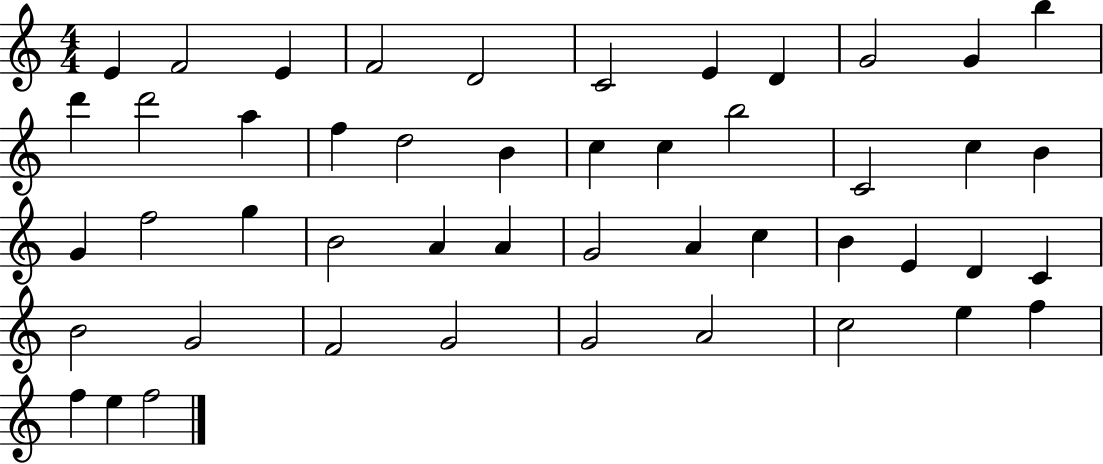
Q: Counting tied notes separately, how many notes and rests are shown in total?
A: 48